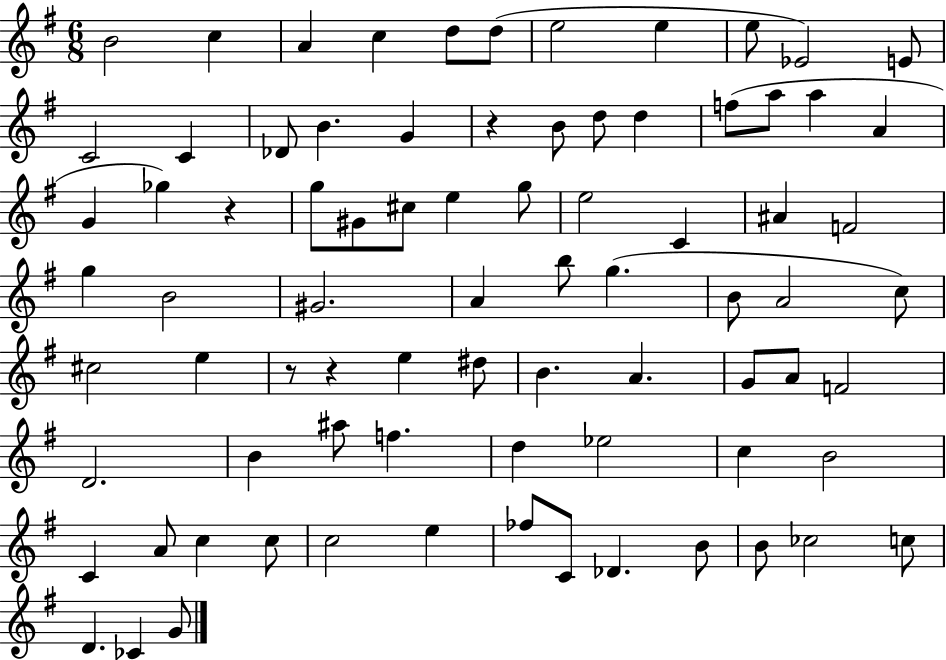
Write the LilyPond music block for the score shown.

{
  \clef treble
  \numericTimeSignature
  \time 6/8
  \key g \major
  b'2 c''4 | a'4 c''4 d''8 d''8( | e''2 e''4 | e''8 ees'2) e'8 | \break c'2 c'4 | des'8 b'4. g'4 | r4 b'8 d''8 d''4 | f''8( a''8 a''4 a'4 | \break g'4 ges''4) r4 | g''8 gis'8 cis''8 e''4 g''8 | e''2 c'4 | ais'4 f'2 | \break g''4 b'2 | gis'2. | a'4 b''8 g''4.( | b'8 a'2 c''8) | \break cis''2 e''4 | r8 r4 e''4 dis''8 | b'4. a'4. | g'8 a'8 f'2 | \break d'2. | b'4 ais''8 f''4. | d''4 ees''2 | c''4 b'2 | \break c'4 a'8 c''4 c''8 | c''2 e''4 | fes''8 c'8 des'4. b'8 | b'8 ces''2 c''8 | \break d'4. ces'4 g'8 | \bar "|."
}